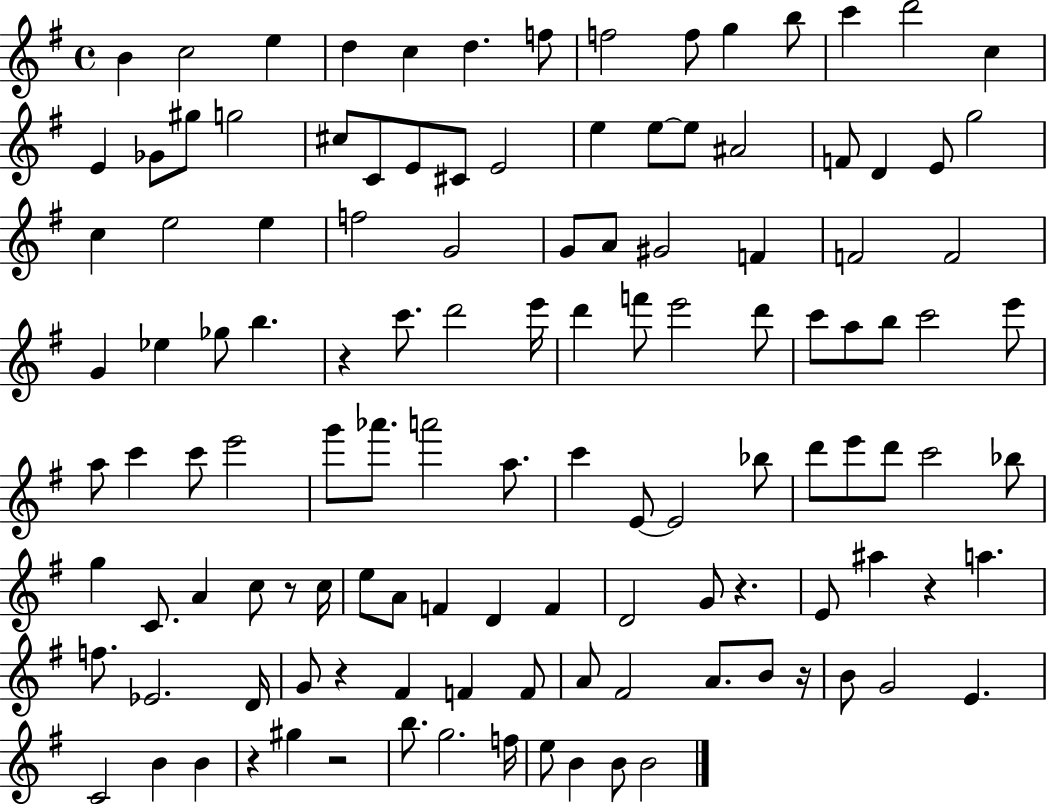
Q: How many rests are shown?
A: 8